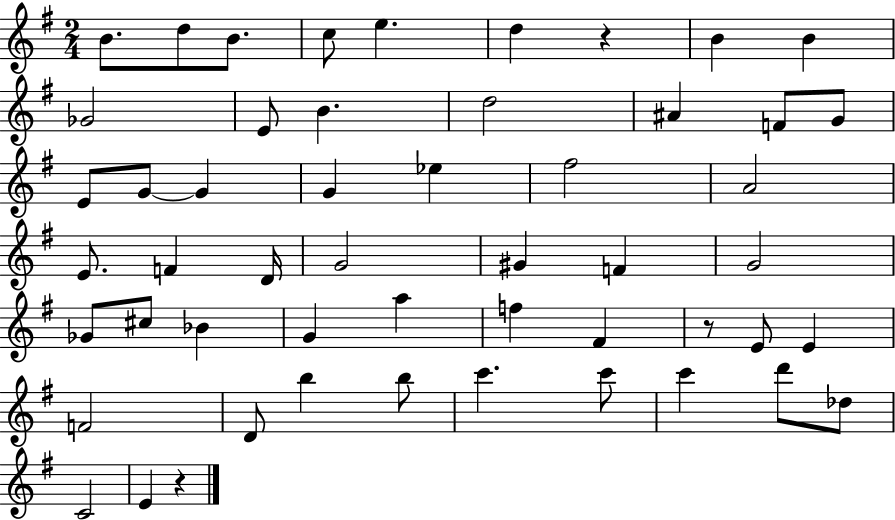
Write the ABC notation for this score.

X:1
T:
M:2/4
L:1/8
K:G
B3/2 d B3/2 | c e3 | d2 z2 | B2 B2 |
_G4 | E B3 | d4 | ^A2 =F G |
E G- G2 | G2 _e2 | f4 | A4 |
E3/2 =F2 D/2 | G4 | ^G2 =F2 | G4 |
_G ^c _B2 | G2 a2 | =f2 ^F2 | z E E2 |
=F4 | D b2 b | c'3 c' | c'2 d' _d |
C4 | E2 z2 |]